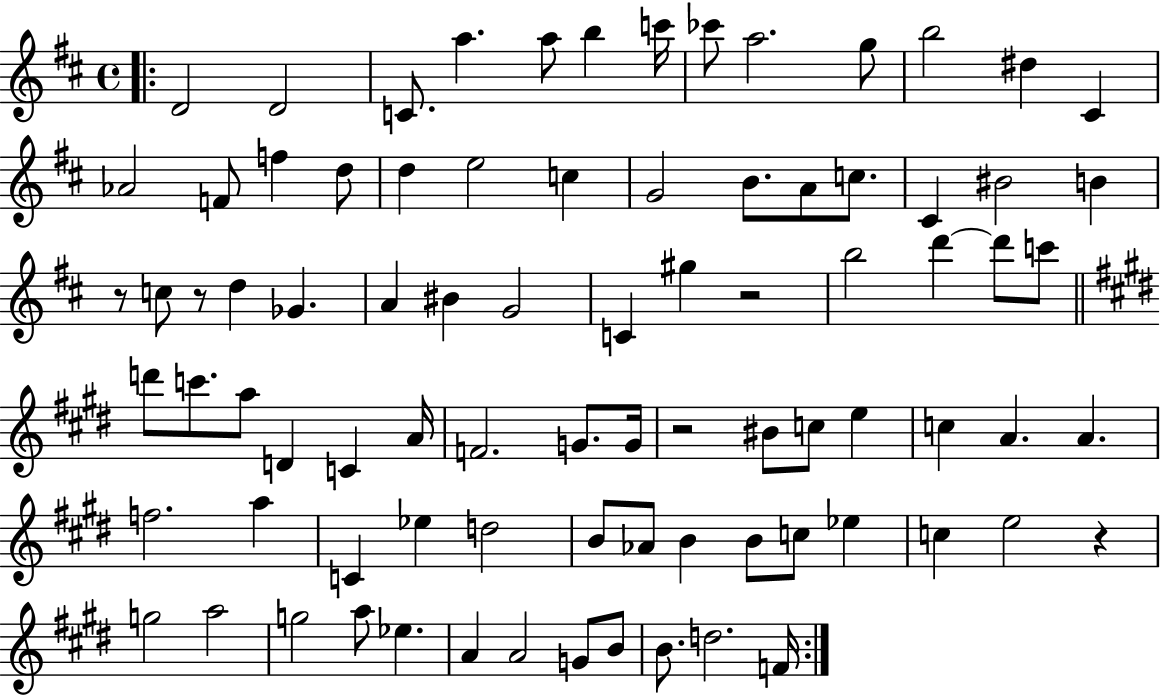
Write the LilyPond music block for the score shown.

{
  \clef treble
  \time 4/4
  \defaultTimeSignature
  \key d \major
  \repeat volta 2 { \bar ".|:" d'2 d'2 | c'8. a''4. a''8 b''4 c'''16 | ces'''8 a''2. g''8 | b''2 dis''4 cis'4 | \break aes'2 f'8 f''4 d''8 | d''4 e''2 c''4 | g'2 b'8. a'8 c''8. | cis'4 bis'2 b'4 | \break r8 c''8 r8 d''4 ges'4. | a'4 bis'4 g'2 | c'4 gis''4 r2 | b''2 d'''4~ d'''8 c'''8 | \break \bar "||" \break \key e \major d'''8 c'''8. a''8 d'4 c'4 a'16 | f'2. g'8. g'16 | r2 bis'8 c''8 e''4 | c''4 a'4. a'4. | \break f''2. a''4 | c'4 ees''4 d''2 | b'8 aes'8 b'4 b'8 c''8 ees''4 | c''4 e''2 r4 | \break g''2 a''2 | g''2 a''8 ees''4. | a'4 a'2 g'8 b'8 | b'8. d''2. f'16 | \break }
}